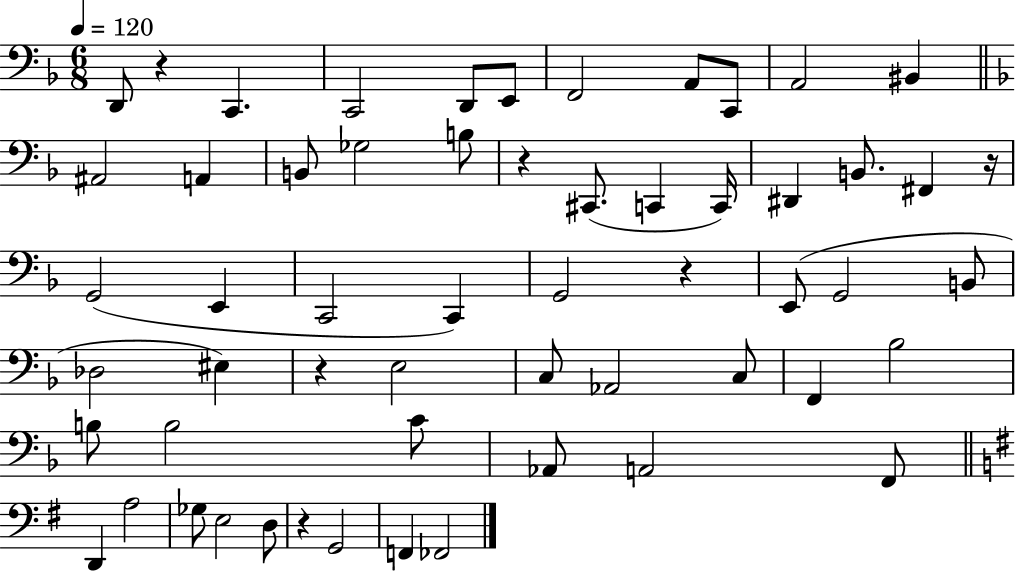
X:1
T:
M:6/8
L:1/8
Q:1/4=120
K:F clef=bass
D,, z2 C,,3 | C,,4 D,, E,, | F,,4 A,, C,, | A,,4 ^B,,2 ||
K:Dm clef=bass
^A,,4 =A,,2 | =B,, _G,4 =B, | z2 (^C,,3/2 =C,,2 =C,,/2) | ^D,,2 =B,,3/2 ^F,,2 z/2 |
(G,,4 E,,2 | C,,4 C,,2) | G,,4 z2 | (E,, G,,4 =B,, |
_D,4 ^E,2) | z2 E,4 | C, _A,,4 C, | F,,2 B,4 |
=B, =B,4 C | _A,, =A,,4 F,, ||
K:Em clef=bass
D,,2 A,4 | _G, E,4 D, | z2 G,,4 | =F,,2 _F,,4 |]